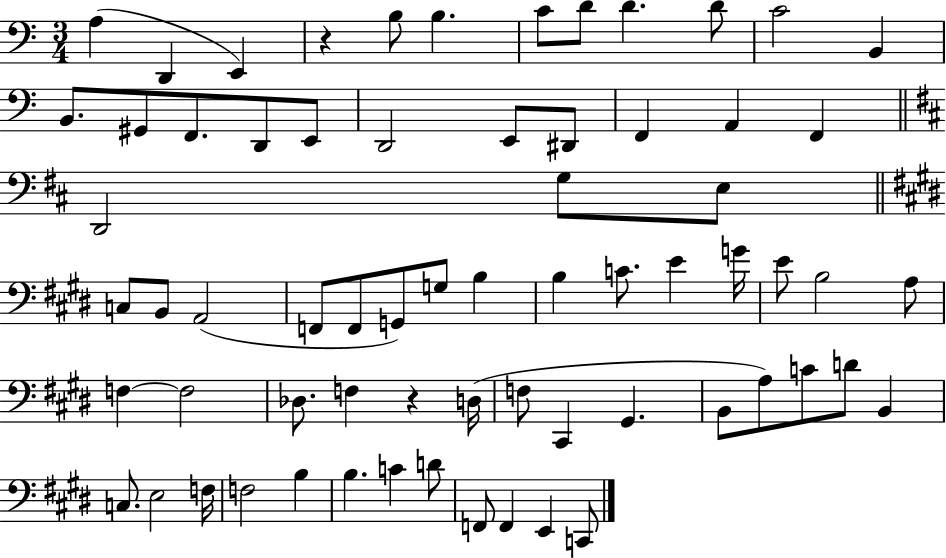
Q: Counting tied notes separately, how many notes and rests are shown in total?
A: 67